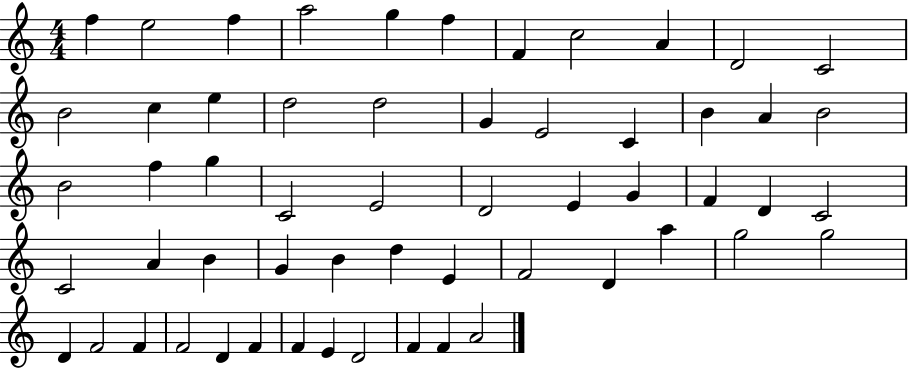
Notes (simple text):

F5/q E5/h F5/q A5/h G5/q F5/q F4/q C5/h A4/q D4/h C4/h B4/h C5/q E5/q D5/h D5/h G4/q E4/h C4/q B4/q A4/q B4/h B4/h F5/q G5/q C4/h E4/h D4/h E4/q G4/q F4/q D4/q C4/h C4/h A4/q B4/q G4/q B4/q D5/q E4/q F4/h D4/q A5/q G5/h G5/h D4/q F4/h F4/q F4/h D4/q F4/q F4/q E4/q D4/h F4/q F4/q A4/h